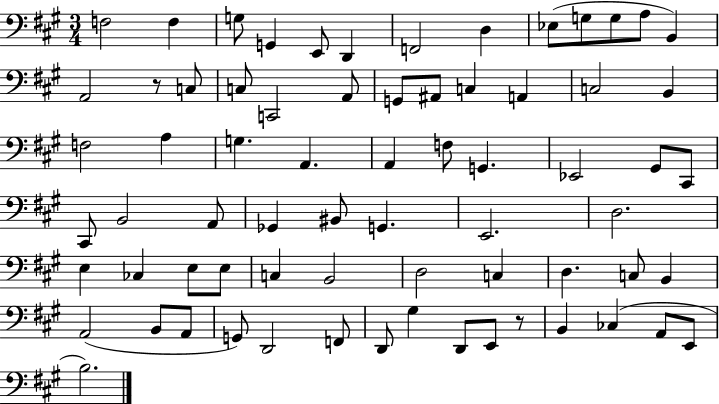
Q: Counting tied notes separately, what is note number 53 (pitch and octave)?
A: B2